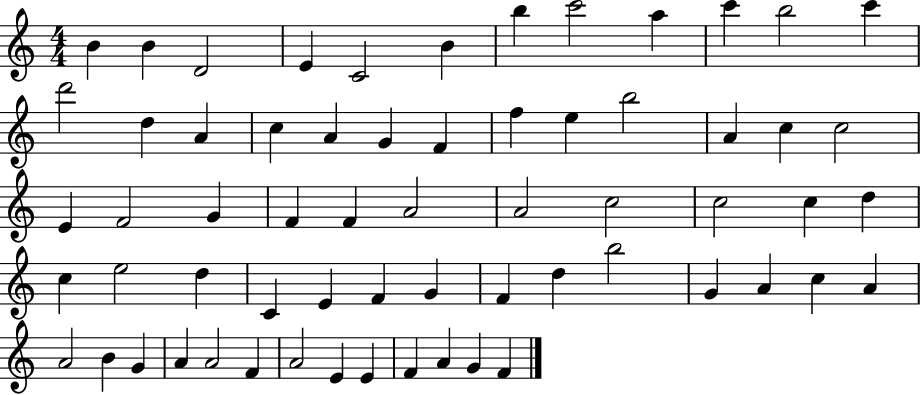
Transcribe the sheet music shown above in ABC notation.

X:1
T:
M:4/4
L:1/8
K:C
B2 B2 D4 | E2 C4 B2 | b2 c'4 a2 | c'2 b4 c'2 |
d'4 d2 A2 | c2 A2 G2 F2 | f2 e2 b4 | A2 c2 c4 |
E2 F4 G2 | F2 F2 A4 | A4 c4 | c4 c2 d2 |
c2 e4 d2 | C2 E2 F2 G2 | F2 d2 b4 | G2 A2 c2 A2 |
A4 B2 G2 | A2 A4 F2 | A4 E2 E2 | F2 A2 G2 F2 |]